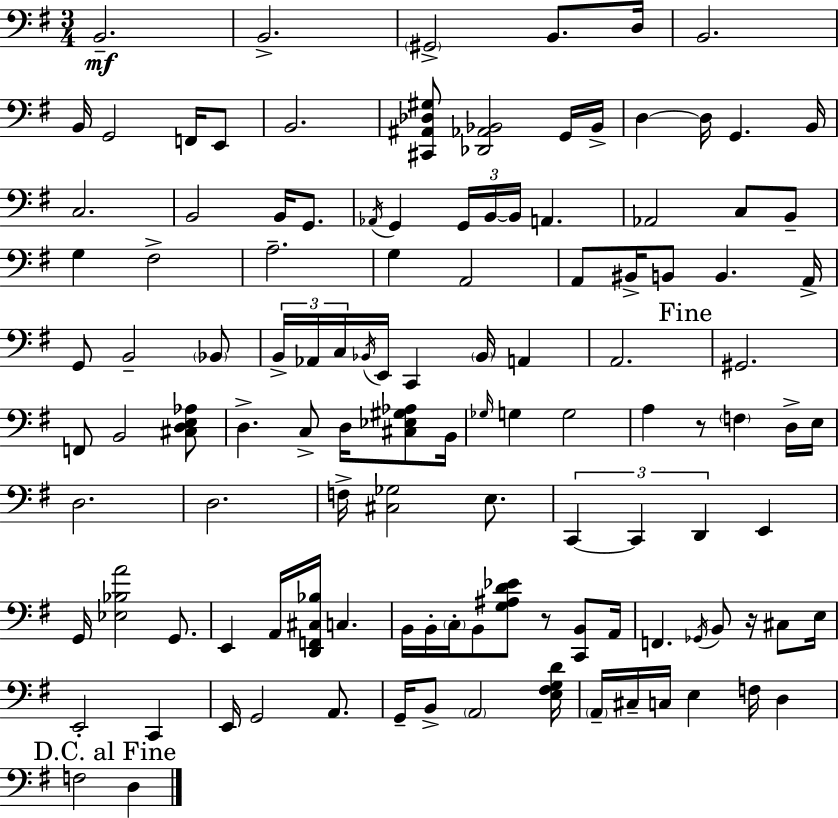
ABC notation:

X:1
T:
M:3/4
L:1/8
K:G clef=bass
!mf!!tenuto!B,,6 | !accent!B,,6 | !accent!^G,,4 B,,3/2 D,/2 | B,,6 |
B,,/2 G,,4 =F,,/2 E,, | B,,6 | [^C,,^A,,_D,^G,] [_D,,_A,,_B,,]4 =G,,/2 !accent!_B,,/2 | D,2- D,/2 G,,3 B,,/2 |
C,6 | B,,4 B,,/2 G,,3/2 | {/_A,,/2} G,,2 (3G,,/2 B,,/2- B,,/2 =A,,3 | _A,,4 C, !tenuto!B,, |
G,2 !accent!F,4 | !tenuto!A,6 | G,2 A,,4 | A,, !accent!^B,,/2 =B,, =B,,3 !accent!A,,/2 |
G,, !tenuto!B,,4 _B,, | (3!accent!B,,/2 _A,,/2 C,/2 {/_B,,/2} E,,/2 C,,2 _B,,/2 =A,,2 | A,,6 "^Fine"| ^G,,6 |
=F,, B,,4 [^C,D,E,_A,] | !accent!D,3 !accent!C, D,/2 [^C,_E,^G,_A,] B,,/2 | {_G,/2} =G,2 =G,4 | A,2 z =F,2 !accent!D,/2 E,/2 |
D,6 | D,6 | !accent!=F,/2 [^C,_G,]4 E,3/2 | (3C,,2- C,,2 D,,2 E,,2 |
G,,/2 [_E,_B,A]4 G,,3/2 | E,,2 A,,/2 [D,,=F,,^C,_B,]/2 =C,3 | B,,/2 .B,,/2 .C,/2 B,, [G,^A,D_E] z [C,,B,,] =A,,/2 | =F,,3 {/_G,,/2} B,, z/2 ^C, E,/2 |
.E,,4 C,,2 | E,,/2 G,,4 A,,3/2 | !tenuto!G,,/2 !accent!B,, A,,4 [E,F,G,D]/2 | !tenuto!A,,/2 !tenuto!^C,/2 =C,/2 E,2 =F,/2 D,2 |
=F,4 D,2 "^D.C. al Fine"|]